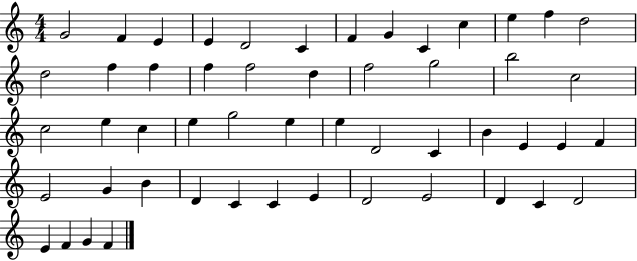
G4/h F4/q E4/q E4/q D4/h C4/q F4/q G4/q C4/q C5/q E5/q F5/q D5/h D5/h F5/q F5/q F5/q F5/h D5/q F5/h G5/h B5/h C5/h C5/h E5/q C5/q E5/q G5/h E5/q E5/q D4/h C4/q B4/q E4/q E4/q F4/q E4/h G4/q B4/q D4/q C4/q C4/q E4/q D4/h E4/h D4/q C4/q D4/h E4/q F4/q G4/q F4/q